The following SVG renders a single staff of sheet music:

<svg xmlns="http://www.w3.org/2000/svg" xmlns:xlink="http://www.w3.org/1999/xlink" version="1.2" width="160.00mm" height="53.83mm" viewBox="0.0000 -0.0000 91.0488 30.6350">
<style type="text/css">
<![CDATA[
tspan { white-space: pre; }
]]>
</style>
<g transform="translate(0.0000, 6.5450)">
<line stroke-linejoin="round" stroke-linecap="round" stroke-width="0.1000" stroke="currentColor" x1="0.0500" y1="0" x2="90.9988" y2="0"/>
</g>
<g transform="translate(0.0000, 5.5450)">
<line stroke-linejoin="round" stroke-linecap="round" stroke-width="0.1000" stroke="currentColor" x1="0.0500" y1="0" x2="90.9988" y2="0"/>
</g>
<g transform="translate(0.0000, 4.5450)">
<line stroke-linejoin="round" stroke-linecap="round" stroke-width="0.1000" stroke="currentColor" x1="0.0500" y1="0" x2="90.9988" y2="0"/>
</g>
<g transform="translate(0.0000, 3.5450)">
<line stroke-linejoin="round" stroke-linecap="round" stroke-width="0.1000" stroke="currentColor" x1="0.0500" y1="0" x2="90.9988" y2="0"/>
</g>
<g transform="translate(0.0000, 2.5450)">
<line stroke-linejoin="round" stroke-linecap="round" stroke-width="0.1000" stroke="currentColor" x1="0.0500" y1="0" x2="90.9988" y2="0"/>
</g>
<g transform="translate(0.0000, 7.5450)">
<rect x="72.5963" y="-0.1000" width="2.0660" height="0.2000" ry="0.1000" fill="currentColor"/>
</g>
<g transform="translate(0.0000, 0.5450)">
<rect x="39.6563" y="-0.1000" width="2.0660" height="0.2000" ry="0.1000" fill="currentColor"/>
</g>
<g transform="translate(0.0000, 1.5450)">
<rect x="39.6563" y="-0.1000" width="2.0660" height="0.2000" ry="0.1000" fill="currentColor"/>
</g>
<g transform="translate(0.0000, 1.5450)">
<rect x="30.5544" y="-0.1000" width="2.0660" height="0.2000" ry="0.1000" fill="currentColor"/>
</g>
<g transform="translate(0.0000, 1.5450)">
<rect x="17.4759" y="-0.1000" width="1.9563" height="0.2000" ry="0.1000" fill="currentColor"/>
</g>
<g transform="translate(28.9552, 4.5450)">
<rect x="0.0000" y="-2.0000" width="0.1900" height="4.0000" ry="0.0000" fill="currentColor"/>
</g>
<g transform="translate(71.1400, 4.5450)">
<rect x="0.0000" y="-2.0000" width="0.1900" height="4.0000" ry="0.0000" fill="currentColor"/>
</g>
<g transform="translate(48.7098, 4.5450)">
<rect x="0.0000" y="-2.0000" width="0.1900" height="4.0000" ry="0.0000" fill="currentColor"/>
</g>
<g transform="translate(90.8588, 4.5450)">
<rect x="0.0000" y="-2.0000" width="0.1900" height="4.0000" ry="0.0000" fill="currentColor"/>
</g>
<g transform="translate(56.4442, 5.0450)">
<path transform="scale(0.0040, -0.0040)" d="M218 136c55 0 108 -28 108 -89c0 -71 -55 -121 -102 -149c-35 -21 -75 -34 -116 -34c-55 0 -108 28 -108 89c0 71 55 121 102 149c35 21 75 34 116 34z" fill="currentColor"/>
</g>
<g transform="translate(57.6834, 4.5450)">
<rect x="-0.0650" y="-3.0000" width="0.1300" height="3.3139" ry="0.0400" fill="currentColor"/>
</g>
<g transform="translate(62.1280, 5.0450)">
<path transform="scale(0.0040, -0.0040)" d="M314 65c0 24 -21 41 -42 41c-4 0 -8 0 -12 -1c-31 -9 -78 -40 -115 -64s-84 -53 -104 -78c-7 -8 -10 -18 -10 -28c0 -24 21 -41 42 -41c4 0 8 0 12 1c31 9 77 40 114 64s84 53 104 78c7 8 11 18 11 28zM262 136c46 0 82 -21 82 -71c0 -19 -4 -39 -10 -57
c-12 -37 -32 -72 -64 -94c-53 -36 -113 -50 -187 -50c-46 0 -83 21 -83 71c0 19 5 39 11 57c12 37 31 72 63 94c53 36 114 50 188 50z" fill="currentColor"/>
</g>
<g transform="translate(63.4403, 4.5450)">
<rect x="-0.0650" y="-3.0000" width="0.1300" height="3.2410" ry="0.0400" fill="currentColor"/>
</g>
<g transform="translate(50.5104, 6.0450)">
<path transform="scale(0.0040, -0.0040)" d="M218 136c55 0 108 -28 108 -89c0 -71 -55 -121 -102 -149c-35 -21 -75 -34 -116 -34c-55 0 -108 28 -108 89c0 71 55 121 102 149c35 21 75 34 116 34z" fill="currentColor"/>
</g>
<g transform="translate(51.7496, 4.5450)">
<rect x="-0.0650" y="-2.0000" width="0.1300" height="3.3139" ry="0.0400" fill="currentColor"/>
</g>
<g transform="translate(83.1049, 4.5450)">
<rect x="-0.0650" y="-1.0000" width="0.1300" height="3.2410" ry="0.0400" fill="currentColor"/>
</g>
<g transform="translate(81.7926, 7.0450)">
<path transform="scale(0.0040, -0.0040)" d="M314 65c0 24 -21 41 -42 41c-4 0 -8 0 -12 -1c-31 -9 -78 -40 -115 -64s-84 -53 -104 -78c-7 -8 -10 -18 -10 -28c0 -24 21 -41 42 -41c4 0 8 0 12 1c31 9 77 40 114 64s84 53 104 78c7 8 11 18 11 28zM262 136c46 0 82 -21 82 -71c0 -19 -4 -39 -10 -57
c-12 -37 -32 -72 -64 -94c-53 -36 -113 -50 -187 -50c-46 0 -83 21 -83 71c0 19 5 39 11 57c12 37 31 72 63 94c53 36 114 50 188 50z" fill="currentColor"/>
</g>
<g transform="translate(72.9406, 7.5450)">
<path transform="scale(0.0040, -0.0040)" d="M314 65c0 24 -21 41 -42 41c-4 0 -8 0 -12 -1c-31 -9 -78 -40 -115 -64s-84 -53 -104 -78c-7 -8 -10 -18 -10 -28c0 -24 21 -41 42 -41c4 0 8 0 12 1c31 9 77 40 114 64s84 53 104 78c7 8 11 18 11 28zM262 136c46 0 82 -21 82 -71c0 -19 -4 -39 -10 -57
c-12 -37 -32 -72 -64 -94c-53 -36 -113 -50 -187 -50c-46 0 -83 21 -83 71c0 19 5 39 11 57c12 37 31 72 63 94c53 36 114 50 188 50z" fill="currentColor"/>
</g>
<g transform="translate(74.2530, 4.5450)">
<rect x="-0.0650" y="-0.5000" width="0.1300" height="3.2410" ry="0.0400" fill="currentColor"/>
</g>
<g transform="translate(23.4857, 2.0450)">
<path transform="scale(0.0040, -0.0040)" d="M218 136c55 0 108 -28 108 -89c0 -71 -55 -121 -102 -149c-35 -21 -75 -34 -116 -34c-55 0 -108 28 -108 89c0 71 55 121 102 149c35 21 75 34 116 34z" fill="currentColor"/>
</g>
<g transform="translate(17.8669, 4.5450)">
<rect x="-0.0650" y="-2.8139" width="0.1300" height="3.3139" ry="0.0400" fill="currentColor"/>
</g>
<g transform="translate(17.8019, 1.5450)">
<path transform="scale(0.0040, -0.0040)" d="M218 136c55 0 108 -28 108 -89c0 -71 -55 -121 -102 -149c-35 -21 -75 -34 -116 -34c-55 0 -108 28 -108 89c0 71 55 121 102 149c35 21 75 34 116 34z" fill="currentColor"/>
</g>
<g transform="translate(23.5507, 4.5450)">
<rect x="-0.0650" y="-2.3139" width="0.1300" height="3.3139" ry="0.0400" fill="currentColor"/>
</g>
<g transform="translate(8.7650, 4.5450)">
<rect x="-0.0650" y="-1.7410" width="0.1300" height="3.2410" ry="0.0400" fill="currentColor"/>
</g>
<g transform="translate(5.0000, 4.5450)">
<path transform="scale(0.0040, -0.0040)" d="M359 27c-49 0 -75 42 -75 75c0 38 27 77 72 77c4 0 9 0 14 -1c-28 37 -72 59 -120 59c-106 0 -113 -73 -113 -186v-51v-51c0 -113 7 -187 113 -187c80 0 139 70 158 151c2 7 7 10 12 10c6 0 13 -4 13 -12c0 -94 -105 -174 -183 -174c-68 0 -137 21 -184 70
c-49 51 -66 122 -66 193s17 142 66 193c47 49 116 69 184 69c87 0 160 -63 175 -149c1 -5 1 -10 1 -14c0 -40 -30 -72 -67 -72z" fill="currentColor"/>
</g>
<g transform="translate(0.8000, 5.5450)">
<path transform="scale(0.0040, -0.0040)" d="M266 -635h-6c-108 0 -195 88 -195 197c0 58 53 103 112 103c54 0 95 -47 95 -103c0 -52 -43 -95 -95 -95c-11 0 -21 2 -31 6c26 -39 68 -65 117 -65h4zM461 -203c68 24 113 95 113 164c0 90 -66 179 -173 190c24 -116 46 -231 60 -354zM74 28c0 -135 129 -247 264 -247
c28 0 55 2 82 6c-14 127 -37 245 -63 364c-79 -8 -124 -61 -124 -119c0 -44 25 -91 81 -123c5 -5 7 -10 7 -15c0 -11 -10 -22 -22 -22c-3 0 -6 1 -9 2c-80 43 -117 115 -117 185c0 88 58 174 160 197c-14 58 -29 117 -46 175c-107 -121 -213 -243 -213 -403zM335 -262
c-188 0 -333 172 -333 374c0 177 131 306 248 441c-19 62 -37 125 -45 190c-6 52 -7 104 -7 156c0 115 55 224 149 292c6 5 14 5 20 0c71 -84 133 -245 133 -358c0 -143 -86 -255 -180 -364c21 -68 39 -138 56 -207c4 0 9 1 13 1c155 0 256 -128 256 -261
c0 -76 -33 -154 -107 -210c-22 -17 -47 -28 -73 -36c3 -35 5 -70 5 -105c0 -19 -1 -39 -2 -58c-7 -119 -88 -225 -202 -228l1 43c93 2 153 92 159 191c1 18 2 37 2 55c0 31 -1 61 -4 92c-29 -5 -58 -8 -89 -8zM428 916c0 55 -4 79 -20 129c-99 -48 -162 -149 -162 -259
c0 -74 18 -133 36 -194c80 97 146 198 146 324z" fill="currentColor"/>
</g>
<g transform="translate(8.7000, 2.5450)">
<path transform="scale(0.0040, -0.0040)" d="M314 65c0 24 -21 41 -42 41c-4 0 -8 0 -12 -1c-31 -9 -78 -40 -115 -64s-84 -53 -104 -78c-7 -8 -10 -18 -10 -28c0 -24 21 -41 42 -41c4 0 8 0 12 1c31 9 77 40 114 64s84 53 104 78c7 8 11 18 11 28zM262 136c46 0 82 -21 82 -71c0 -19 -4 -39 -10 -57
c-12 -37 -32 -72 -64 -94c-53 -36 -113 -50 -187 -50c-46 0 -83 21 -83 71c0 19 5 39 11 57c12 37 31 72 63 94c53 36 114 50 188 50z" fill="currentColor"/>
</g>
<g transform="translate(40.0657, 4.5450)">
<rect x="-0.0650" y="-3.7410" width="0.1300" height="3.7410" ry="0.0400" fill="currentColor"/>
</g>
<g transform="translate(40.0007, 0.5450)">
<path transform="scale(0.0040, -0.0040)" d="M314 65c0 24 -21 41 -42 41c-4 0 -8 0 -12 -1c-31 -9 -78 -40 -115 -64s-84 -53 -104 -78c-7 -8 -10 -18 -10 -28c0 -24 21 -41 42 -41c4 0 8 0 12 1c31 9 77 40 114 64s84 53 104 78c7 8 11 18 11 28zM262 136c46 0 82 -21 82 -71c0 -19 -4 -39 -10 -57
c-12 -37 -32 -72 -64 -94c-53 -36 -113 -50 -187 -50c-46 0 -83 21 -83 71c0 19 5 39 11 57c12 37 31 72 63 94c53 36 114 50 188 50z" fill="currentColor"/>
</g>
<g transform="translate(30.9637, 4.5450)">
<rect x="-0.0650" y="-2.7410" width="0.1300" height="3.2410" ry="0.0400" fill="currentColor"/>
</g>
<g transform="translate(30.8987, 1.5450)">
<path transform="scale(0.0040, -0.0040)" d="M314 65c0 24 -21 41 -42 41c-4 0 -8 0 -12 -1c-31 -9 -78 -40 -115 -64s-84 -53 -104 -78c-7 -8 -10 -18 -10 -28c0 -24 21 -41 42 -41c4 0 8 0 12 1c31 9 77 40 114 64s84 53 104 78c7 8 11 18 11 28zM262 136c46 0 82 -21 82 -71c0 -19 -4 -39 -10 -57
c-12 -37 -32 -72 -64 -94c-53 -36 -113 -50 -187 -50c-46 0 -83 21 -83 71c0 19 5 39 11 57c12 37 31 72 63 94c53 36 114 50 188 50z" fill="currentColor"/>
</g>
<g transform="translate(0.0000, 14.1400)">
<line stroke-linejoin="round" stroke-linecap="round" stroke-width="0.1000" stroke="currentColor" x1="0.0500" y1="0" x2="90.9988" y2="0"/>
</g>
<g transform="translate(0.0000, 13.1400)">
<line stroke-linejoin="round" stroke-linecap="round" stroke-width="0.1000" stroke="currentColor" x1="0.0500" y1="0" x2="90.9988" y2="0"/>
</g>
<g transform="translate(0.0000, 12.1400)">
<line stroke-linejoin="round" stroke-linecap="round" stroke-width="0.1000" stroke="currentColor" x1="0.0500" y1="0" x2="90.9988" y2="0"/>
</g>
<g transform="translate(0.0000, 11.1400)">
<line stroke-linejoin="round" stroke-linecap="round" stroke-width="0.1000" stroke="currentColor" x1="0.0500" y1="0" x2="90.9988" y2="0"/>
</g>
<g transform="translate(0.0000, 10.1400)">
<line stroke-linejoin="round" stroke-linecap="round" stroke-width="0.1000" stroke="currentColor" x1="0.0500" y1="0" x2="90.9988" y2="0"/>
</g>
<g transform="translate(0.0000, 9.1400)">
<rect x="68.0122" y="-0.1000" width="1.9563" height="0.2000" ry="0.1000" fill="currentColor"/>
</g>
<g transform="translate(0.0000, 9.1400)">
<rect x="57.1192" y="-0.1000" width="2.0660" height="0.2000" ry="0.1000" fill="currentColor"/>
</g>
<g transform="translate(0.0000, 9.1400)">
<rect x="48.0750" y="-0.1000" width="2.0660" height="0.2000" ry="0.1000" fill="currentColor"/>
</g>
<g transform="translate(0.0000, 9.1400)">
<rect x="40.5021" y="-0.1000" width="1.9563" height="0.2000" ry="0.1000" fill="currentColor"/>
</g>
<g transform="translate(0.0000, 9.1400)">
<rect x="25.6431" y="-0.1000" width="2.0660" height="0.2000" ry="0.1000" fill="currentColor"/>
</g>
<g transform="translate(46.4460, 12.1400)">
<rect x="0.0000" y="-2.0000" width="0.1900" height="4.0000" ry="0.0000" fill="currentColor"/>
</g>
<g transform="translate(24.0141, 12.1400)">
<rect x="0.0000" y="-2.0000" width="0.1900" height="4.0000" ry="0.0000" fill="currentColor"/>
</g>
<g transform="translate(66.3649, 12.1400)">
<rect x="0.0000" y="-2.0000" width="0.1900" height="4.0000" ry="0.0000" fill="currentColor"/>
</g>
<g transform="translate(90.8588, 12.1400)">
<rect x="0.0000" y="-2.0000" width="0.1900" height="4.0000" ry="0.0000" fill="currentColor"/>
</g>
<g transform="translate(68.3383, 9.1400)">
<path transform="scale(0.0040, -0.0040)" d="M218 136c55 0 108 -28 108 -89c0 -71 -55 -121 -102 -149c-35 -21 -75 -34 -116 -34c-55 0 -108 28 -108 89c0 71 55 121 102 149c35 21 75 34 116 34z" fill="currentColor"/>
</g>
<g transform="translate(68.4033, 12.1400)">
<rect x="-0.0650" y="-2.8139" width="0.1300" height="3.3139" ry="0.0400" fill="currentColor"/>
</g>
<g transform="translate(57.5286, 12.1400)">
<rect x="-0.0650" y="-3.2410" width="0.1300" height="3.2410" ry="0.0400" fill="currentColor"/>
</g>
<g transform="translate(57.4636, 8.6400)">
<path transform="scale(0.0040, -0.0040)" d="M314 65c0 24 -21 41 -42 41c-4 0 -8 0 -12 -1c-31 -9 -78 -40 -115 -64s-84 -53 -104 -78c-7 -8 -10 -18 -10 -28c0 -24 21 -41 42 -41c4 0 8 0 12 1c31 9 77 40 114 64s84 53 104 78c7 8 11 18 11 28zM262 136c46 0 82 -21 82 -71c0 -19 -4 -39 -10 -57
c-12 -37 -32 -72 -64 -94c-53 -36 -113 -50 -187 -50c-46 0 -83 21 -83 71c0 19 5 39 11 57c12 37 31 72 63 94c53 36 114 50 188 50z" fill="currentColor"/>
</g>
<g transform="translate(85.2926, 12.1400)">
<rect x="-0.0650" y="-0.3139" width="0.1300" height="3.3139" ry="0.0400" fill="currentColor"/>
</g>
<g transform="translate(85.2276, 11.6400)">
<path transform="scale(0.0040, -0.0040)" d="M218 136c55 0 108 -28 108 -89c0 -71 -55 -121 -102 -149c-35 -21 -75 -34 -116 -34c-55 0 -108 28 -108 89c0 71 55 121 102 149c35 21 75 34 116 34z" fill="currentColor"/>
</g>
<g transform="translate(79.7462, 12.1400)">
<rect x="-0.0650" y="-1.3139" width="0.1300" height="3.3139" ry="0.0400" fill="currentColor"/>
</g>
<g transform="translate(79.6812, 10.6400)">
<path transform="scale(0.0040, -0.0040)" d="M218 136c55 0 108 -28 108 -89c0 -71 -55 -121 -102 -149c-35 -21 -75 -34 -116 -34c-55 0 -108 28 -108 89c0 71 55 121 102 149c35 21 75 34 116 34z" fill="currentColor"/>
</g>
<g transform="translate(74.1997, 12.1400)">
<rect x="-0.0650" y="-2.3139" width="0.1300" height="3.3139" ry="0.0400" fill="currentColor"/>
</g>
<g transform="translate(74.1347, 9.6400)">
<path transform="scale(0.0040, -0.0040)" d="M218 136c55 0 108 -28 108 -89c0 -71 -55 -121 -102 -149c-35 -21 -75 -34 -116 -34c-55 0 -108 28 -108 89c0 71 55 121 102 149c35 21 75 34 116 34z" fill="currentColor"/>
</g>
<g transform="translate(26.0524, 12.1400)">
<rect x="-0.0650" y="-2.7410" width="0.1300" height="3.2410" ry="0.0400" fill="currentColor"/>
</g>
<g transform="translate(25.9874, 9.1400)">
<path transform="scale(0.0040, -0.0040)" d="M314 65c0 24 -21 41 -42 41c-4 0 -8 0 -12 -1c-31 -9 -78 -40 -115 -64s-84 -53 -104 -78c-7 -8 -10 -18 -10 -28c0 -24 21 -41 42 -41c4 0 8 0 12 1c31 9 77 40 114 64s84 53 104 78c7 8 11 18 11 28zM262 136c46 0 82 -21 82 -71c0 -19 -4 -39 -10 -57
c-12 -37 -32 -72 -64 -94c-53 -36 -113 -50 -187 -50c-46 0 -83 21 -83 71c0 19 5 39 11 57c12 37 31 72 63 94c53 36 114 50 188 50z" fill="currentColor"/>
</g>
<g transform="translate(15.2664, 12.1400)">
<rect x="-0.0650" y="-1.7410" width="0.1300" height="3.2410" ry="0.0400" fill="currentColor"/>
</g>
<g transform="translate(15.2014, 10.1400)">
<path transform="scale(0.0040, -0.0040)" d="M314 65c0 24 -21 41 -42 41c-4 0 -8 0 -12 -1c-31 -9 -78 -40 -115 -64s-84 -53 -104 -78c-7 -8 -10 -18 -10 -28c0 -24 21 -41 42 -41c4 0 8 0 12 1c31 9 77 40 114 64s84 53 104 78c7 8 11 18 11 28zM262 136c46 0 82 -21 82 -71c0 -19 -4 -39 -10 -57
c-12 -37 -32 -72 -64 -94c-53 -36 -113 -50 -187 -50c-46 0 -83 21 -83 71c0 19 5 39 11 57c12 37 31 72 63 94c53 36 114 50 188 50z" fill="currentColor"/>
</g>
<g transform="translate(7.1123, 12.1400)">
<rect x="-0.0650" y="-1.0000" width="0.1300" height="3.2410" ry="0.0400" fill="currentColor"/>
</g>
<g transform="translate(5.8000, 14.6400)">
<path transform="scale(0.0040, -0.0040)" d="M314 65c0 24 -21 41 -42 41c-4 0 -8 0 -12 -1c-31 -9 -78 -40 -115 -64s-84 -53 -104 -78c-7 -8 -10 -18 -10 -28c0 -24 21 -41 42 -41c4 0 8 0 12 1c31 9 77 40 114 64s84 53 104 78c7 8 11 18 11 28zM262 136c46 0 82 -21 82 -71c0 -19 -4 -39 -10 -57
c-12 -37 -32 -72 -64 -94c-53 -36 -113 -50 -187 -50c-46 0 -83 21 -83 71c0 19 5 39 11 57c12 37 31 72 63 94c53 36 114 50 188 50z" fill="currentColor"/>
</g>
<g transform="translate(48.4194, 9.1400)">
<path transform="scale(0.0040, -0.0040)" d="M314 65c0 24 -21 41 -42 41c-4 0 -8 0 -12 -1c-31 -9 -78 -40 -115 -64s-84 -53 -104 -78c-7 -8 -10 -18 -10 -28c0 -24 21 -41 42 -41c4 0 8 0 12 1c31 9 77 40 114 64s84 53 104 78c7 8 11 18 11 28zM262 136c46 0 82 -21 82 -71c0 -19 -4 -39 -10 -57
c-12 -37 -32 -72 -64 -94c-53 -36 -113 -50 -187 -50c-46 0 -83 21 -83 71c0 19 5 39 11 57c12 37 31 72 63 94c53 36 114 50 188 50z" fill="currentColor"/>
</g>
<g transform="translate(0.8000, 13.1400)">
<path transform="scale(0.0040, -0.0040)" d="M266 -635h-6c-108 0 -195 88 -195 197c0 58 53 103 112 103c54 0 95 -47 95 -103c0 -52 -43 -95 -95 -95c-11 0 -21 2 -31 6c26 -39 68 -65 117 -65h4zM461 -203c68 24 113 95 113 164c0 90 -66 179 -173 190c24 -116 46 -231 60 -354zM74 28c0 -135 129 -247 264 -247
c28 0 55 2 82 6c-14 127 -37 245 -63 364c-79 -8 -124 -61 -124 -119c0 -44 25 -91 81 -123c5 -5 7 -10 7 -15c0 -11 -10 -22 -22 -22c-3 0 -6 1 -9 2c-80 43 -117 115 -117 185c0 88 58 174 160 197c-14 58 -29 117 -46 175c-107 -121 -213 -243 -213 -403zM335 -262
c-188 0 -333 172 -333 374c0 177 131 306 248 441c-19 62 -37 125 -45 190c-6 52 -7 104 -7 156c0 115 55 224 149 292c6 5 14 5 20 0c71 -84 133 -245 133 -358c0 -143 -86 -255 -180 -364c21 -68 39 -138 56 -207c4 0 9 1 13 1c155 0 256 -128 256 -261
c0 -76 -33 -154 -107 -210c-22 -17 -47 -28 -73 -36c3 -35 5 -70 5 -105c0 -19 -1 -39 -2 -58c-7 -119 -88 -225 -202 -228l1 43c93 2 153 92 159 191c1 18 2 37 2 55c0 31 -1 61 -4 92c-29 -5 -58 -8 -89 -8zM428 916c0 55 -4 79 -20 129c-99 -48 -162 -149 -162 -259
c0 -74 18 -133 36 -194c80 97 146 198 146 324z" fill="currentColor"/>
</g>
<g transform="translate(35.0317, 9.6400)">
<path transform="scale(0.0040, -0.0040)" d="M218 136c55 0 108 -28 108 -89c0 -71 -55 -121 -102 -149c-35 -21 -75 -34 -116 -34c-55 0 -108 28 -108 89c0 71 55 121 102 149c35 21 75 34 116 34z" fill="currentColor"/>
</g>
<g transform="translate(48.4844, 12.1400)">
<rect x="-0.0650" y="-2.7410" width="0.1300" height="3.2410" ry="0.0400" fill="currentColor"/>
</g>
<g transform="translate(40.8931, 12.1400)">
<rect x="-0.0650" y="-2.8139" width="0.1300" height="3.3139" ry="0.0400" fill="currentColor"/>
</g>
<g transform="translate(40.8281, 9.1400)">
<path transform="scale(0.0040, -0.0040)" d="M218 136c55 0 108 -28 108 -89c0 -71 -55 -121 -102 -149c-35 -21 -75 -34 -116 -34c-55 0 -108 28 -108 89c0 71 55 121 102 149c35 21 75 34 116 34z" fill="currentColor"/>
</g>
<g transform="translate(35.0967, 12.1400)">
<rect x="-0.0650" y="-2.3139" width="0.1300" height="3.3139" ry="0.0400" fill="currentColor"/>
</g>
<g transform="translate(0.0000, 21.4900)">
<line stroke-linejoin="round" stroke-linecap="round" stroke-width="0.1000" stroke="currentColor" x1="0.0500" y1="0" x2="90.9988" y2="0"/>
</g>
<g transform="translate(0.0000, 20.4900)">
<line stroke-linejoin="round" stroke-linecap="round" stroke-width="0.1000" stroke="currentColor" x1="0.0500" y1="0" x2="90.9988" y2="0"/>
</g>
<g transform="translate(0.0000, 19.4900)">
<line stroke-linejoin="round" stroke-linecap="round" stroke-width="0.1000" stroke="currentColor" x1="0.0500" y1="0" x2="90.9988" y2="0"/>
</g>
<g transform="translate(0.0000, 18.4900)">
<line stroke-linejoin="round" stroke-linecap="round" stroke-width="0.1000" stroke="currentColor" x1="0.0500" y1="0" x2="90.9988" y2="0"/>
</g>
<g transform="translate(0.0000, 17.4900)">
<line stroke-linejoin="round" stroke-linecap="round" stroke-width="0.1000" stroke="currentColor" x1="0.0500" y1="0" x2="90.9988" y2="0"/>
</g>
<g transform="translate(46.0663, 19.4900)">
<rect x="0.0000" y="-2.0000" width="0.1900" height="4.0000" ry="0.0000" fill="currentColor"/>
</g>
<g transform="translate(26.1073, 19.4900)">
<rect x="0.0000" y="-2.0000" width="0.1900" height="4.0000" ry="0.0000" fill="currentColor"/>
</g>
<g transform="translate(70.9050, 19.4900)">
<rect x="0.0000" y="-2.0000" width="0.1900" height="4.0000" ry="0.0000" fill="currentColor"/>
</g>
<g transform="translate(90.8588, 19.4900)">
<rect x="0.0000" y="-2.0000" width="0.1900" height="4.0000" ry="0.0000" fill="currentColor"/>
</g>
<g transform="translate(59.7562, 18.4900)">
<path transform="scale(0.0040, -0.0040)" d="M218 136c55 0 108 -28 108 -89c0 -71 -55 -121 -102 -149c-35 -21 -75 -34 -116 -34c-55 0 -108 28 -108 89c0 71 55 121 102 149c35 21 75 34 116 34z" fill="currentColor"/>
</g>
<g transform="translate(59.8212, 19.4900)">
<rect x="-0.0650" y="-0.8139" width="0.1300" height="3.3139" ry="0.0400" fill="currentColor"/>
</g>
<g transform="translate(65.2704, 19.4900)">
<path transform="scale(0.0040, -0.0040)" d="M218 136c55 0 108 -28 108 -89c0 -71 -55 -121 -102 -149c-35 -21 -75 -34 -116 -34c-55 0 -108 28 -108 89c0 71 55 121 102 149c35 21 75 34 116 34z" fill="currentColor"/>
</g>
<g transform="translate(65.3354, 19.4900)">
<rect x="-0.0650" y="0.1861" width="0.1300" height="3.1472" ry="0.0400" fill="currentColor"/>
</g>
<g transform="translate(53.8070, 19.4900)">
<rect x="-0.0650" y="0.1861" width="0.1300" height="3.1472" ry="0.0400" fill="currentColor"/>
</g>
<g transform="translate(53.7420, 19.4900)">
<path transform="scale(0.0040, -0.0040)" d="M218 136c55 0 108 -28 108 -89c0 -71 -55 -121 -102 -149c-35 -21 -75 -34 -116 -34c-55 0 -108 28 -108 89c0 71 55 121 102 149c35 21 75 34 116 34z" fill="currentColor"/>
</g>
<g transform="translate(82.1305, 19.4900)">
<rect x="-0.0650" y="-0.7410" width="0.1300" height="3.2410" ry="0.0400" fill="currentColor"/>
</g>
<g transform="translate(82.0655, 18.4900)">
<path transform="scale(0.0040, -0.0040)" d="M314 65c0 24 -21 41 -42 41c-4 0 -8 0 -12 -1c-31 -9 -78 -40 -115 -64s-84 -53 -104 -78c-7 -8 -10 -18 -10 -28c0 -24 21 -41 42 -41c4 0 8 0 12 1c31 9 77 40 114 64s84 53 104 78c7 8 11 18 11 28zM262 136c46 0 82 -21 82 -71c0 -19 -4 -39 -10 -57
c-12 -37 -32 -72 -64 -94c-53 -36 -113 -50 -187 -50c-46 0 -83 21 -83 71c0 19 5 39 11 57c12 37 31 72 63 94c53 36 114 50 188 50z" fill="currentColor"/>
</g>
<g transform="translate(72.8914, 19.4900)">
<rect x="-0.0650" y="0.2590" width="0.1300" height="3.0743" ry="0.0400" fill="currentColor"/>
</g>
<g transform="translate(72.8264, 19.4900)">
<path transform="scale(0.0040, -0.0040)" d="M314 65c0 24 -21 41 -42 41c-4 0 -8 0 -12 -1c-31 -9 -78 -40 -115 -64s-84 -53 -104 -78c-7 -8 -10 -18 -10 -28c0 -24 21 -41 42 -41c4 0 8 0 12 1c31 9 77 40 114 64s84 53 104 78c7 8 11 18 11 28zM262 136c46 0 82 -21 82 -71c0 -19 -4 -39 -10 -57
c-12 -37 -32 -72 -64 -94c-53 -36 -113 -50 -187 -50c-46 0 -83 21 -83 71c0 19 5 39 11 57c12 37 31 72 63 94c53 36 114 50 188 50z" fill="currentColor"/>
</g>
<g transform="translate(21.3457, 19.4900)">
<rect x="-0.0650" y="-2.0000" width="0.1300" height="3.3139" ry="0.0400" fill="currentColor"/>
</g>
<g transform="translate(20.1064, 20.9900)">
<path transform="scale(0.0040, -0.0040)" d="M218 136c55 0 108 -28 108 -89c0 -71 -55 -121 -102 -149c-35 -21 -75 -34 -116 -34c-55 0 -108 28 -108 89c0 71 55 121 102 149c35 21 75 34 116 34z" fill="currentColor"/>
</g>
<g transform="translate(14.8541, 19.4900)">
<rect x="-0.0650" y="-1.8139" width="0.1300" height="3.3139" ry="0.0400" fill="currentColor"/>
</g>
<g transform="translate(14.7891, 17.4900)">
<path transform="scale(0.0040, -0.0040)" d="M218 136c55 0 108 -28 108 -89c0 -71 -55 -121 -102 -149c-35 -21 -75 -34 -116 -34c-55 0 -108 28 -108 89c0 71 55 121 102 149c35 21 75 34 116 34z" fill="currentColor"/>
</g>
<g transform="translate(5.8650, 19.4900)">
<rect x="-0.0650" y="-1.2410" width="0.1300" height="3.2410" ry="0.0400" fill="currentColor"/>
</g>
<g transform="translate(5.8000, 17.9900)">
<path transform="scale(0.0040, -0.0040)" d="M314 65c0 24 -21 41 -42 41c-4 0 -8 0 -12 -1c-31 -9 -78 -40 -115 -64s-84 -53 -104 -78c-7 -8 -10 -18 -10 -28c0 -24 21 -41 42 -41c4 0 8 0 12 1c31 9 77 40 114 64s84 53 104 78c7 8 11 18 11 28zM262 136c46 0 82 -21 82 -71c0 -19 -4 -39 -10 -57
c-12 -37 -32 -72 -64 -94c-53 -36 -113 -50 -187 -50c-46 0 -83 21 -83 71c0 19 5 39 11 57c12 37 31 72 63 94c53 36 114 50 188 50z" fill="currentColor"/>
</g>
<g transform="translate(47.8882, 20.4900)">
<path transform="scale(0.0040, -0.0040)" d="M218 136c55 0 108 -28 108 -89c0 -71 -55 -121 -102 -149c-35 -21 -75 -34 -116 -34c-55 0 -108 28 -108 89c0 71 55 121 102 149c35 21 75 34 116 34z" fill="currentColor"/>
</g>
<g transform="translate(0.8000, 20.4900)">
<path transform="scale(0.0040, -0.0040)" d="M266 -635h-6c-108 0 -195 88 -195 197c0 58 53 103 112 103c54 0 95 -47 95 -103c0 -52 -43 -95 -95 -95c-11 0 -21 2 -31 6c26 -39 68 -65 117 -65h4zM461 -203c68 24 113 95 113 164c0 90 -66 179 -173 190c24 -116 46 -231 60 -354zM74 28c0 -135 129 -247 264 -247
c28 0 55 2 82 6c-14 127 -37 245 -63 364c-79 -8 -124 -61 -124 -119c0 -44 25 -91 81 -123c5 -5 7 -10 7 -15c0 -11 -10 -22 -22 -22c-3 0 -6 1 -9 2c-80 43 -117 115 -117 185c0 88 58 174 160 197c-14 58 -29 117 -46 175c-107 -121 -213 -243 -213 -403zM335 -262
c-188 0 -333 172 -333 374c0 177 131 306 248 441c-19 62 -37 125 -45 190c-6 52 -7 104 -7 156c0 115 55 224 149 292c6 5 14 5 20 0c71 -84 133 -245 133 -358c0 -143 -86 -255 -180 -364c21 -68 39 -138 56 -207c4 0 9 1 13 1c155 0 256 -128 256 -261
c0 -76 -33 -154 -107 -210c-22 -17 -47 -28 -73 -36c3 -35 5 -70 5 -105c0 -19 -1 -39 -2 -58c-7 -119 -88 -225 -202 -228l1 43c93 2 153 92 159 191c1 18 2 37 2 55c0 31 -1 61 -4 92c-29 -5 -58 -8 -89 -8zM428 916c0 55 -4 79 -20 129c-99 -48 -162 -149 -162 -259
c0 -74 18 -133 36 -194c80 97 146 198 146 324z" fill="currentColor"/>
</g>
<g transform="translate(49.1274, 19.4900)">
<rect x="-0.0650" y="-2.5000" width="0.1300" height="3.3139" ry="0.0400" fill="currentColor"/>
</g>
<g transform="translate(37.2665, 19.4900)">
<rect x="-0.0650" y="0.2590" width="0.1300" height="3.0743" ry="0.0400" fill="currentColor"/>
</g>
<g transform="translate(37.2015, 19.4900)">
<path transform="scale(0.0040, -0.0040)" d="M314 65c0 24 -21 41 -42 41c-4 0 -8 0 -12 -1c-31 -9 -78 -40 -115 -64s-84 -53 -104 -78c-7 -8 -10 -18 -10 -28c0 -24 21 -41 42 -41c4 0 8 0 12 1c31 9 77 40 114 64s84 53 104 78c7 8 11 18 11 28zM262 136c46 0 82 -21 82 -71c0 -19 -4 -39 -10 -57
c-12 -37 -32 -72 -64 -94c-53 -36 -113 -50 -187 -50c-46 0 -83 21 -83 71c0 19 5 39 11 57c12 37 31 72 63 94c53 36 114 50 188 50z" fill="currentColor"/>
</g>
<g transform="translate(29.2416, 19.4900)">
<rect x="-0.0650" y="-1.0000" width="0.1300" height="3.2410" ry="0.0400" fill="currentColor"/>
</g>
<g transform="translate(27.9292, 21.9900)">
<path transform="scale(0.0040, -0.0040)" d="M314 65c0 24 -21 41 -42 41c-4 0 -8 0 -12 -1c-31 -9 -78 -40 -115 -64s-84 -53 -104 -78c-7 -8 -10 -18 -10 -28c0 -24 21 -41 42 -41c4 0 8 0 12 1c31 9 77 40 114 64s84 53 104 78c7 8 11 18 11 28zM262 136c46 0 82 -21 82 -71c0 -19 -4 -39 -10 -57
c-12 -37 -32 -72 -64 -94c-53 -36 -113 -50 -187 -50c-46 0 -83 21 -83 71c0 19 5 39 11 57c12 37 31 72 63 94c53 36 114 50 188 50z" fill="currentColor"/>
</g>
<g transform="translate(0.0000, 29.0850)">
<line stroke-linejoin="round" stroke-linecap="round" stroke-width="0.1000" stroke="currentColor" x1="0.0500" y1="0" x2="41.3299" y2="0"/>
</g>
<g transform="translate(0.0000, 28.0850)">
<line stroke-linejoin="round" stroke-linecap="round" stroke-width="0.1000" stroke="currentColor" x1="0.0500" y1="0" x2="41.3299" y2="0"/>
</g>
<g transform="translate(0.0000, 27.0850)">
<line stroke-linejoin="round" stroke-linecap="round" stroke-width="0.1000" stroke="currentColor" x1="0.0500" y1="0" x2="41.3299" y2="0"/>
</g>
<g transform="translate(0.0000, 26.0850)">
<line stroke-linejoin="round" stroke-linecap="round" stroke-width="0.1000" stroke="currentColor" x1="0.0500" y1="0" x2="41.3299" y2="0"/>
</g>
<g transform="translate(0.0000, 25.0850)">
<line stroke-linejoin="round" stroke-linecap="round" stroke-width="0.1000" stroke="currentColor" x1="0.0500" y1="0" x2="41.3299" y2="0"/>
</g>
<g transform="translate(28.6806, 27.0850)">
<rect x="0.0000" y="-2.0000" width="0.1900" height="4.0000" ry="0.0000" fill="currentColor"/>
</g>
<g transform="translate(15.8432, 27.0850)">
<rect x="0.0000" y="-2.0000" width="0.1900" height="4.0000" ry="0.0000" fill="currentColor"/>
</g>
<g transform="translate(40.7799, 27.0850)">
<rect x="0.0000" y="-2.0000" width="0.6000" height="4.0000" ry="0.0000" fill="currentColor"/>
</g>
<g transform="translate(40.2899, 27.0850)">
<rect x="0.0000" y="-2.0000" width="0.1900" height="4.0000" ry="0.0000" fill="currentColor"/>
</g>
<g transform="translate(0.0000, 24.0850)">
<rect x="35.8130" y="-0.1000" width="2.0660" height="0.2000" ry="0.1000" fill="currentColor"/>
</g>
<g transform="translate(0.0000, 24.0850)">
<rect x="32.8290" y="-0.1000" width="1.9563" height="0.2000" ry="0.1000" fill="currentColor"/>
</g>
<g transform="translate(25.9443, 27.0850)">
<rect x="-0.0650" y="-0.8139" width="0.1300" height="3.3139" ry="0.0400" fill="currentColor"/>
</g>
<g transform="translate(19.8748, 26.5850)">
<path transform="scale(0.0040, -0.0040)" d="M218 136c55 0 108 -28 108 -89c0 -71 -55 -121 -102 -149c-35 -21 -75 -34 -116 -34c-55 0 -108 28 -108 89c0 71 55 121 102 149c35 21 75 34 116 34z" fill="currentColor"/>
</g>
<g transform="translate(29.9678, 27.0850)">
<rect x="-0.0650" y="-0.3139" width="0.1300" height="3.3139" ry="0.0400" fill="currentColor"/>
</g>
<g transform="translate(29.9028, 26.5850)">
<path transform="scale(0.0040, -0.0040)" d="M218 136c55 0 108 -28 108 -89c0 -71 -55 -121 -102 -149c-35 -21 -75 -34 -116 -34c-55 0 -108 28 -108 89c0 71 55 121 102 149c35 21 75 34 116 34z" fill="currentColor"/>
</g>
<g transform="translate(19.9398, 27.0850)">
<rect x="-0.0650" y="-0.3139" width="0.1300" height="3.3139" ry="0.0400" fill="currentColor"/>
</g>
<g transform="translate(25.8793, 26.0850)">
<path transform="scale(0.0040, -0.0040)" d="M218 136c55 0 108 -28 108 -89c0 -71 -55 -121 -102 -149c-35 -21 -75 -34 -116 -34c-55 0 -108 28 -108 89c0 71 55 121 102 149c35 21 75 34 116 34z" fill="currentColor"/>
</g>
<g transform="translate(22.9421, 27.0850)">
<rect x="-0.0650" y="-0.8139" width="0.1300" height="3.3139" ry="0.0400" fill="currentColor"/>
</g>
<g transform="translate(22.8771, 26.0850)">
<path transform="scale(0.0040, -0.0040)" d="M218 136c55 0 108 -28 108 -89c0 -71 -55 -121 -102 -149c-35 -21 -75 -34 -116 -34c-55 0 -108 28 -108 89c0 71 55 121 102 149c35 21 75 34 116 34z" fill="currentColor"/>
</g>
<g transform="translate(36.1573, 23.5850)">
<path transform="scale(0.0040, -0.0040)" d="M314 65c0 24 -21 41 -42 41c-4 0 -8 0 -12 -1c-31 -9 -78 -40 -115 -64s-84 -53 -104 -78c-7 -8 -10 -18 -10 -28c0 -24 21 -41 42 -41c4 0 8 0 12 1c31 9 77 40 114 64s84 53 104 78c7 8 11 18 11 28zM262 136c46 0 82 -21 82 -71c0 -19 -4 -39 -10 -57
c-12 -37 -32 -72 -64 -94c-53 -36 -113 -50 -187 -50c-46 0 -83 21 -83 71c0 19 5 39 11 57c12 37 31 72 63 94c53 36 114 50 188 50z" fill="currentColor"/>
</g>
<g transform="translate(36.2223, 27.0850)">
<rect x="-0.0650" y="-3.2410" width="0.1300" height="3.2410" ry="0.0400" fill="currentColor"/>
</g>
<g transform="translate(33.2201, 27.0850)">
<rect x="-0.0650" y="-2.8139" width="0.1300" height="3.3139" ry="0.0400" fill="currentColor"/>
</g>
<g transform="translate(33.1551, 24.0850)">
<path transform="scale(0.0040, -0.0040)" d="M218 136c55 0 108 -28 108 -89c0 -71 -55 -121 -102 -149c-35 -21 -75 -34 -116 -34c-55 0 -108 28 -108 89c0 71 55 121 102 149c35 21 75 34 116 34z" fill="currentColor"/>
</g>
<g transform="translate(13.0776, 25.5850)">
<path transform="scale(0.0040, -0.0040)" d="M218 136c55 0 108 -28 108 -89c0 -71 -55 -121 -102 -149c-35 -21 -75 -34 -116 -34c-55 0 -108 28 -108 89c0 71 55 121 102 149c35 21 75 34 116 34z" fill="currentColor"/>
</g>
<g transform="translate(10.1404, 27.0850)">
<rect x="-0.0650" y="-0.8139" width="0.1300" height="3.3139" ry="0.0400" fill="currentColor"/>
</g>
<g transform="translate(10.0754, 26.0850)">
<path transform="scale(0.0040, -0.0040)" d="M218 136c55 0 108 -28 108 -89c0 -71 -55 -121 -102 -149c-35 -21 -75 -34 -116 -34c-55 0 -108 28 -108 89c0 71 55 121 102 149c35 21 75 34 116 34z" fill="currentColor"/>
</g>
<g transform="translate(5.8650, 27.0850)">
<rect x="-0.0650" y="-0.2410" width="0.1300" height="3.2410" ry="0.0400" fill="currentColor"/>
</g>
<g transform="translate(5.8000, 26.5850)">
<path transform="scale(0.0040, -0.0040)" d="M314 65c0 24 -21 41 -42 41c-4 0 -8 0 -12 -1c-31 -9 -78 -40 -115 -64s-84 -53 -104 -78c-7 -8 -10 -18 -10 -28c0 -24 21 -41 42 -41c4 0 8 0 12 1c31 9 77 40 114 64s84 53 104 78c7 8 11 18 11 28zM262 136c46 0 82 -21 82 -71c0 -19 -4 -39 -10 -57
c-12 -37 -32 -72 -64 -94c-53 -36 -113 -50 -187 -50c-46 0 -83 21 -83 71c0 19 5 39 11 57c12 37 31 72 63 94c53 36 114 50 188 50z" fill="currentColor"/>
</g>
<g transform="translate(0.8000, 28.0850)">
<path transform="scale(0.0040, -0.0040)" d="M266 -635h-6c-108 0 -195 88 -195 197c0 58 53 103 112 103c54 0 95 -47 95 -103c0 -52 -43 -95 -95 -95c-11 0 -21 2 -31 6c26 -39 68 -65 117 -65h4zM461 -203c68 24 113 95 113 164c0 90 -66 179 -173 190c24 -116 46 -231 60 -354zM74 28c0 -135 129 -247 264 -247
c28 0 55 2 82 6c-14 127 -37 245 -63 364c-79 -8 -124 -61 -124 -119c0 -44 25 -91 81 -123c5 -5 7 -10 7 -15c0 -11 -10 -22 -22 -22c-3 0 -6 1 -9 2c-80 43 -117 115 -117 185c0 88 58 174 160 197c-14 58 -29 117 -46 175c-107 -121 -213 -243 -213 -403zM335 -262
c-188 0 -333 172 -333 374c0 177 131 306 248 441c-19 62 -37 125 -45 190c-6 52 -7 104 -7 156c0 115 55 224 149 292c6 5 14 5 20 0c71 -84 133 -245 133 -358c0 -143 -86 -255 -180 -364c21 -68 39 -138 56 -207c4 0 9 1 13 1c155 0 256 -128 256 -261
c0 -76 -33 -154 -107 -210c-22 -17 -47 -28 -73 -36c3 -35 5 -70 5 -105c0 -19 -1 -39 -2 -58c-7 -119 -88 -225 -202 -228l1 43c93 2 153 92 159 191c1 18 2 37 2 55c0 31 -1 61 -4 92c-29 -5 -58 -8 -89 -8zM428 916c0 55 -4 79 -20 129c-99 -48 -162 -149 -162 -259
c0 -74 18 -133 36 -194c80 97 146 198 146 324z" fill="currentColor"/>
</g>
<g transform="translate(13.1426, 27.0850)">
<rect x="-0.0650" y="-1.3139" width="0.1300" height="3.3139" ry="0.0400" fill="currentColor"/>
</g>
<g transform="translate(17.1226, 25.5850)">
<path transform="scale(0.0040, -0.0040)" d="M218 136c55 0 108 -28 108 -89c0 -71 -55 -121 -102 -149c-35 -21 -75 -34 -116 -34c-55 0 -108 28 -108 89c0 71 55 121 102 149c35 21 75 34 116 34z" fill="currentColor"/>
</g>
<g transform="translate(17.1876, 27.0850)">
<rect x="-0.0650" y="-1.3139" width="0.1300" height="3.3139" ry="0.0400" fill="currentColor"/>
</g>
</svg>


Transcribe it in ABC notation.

X:1
T:
M:C
L:1/8
K:C
f4 a2 g2 | a4 c'4 | F2 A2 A4 | C4 D4 |
D4 f4 | a4 g2 a2 | a4 b4 | a2 g2 e2 c2 |
e4 f2 F2 | D4 B4 | G2 B2 d2 B2 | B4 d4 |
c4 d2 e2 | e2 c2 d2 d2 | c2 a2 b4 |]